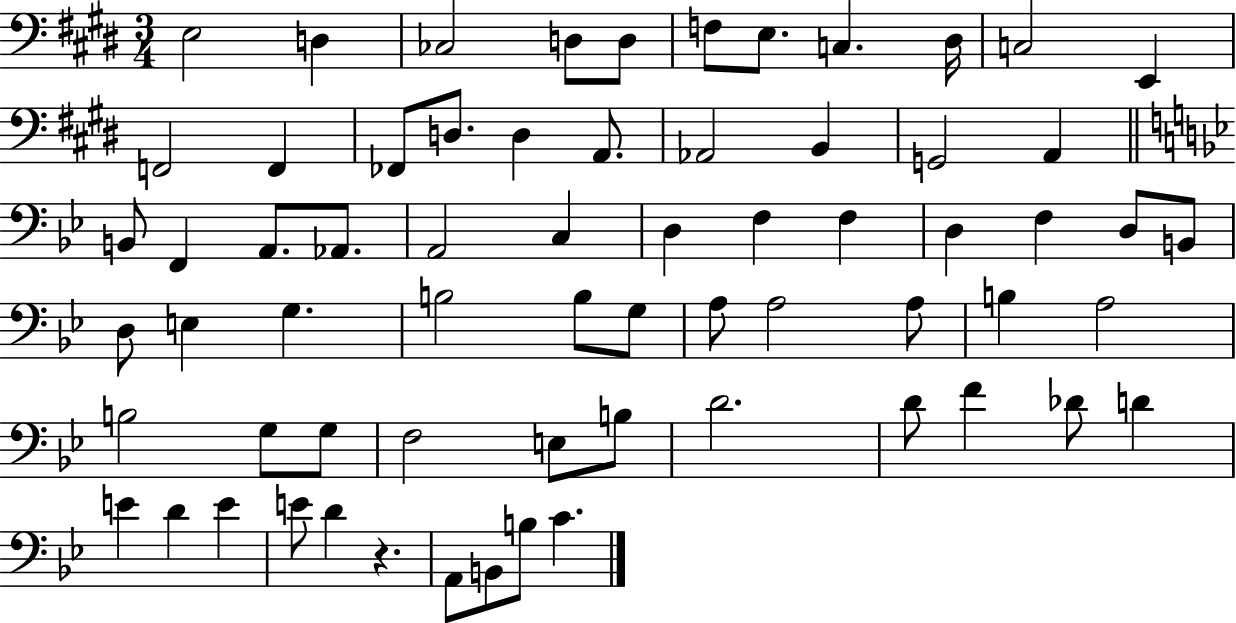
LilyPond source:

{
  \clef bass
  \numericTimeSignature
  \time 3/4
  \key e \major
  e2 d4 | ces2 d8 d8 | f8 e8. c4. dis16 | c2 e,4 | \break f,2 f,4 | fes,8 d8. d4 a,8. | aes,2 b,4 | g,2 a,4 | \break \bar "||" \break \key g \minor b,8 f,4 a,8. aes,8. | a,2 c4 | d4 f4 f4 | d4 f4 d8 b,8 | \break d8 e4 g4. | b2 b8 g8 | a8 a2 a8 | b4 a2 | \break b2 g8 g8 | f2 e8 b8 | d'2. | d'8 f'4 des'8 d'4 | \break e'4 d'4 e'4 | e'8 d'4 r4. | a,8 b,8 b8 c'4. | \bar "|."
}